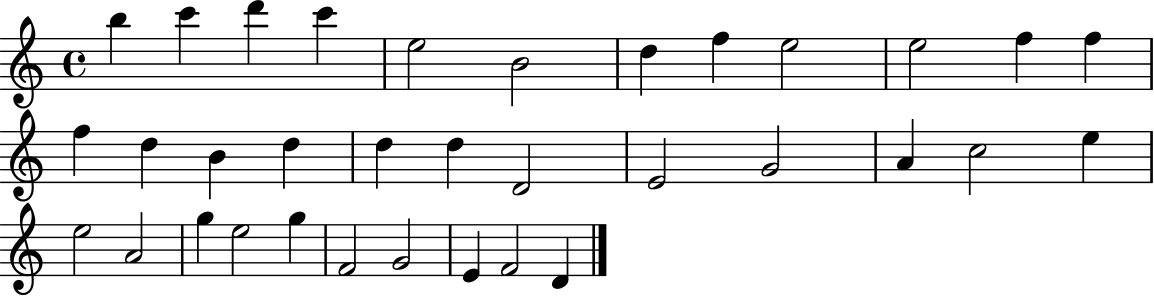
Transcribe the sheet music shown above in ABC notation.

X:1
T:
M:C
L:1/8
K:C
b2 c'2 d'2 c'2 | e4 B4 | d2 f2 e4 | e4 f2 f2 |
f2 d2 B2 d2 | d2 d2 D4 | E4 G4 | A2 c4 e2 |
e4 A4 | g2 e4 g2 | F4 G4 | E2 F4 D2 |]